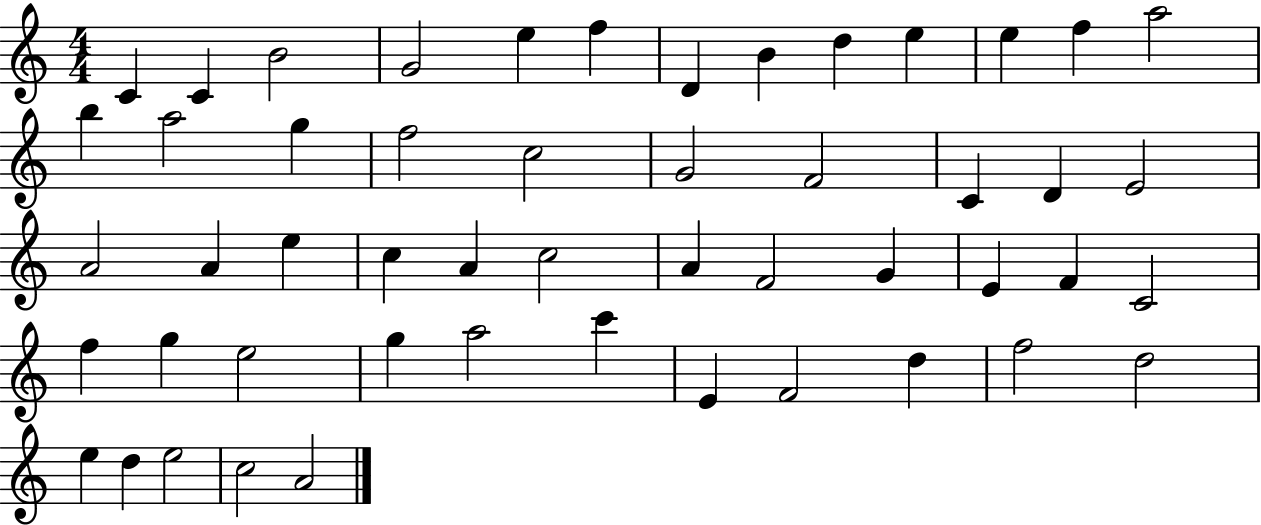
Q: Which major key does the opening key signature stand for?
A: C major